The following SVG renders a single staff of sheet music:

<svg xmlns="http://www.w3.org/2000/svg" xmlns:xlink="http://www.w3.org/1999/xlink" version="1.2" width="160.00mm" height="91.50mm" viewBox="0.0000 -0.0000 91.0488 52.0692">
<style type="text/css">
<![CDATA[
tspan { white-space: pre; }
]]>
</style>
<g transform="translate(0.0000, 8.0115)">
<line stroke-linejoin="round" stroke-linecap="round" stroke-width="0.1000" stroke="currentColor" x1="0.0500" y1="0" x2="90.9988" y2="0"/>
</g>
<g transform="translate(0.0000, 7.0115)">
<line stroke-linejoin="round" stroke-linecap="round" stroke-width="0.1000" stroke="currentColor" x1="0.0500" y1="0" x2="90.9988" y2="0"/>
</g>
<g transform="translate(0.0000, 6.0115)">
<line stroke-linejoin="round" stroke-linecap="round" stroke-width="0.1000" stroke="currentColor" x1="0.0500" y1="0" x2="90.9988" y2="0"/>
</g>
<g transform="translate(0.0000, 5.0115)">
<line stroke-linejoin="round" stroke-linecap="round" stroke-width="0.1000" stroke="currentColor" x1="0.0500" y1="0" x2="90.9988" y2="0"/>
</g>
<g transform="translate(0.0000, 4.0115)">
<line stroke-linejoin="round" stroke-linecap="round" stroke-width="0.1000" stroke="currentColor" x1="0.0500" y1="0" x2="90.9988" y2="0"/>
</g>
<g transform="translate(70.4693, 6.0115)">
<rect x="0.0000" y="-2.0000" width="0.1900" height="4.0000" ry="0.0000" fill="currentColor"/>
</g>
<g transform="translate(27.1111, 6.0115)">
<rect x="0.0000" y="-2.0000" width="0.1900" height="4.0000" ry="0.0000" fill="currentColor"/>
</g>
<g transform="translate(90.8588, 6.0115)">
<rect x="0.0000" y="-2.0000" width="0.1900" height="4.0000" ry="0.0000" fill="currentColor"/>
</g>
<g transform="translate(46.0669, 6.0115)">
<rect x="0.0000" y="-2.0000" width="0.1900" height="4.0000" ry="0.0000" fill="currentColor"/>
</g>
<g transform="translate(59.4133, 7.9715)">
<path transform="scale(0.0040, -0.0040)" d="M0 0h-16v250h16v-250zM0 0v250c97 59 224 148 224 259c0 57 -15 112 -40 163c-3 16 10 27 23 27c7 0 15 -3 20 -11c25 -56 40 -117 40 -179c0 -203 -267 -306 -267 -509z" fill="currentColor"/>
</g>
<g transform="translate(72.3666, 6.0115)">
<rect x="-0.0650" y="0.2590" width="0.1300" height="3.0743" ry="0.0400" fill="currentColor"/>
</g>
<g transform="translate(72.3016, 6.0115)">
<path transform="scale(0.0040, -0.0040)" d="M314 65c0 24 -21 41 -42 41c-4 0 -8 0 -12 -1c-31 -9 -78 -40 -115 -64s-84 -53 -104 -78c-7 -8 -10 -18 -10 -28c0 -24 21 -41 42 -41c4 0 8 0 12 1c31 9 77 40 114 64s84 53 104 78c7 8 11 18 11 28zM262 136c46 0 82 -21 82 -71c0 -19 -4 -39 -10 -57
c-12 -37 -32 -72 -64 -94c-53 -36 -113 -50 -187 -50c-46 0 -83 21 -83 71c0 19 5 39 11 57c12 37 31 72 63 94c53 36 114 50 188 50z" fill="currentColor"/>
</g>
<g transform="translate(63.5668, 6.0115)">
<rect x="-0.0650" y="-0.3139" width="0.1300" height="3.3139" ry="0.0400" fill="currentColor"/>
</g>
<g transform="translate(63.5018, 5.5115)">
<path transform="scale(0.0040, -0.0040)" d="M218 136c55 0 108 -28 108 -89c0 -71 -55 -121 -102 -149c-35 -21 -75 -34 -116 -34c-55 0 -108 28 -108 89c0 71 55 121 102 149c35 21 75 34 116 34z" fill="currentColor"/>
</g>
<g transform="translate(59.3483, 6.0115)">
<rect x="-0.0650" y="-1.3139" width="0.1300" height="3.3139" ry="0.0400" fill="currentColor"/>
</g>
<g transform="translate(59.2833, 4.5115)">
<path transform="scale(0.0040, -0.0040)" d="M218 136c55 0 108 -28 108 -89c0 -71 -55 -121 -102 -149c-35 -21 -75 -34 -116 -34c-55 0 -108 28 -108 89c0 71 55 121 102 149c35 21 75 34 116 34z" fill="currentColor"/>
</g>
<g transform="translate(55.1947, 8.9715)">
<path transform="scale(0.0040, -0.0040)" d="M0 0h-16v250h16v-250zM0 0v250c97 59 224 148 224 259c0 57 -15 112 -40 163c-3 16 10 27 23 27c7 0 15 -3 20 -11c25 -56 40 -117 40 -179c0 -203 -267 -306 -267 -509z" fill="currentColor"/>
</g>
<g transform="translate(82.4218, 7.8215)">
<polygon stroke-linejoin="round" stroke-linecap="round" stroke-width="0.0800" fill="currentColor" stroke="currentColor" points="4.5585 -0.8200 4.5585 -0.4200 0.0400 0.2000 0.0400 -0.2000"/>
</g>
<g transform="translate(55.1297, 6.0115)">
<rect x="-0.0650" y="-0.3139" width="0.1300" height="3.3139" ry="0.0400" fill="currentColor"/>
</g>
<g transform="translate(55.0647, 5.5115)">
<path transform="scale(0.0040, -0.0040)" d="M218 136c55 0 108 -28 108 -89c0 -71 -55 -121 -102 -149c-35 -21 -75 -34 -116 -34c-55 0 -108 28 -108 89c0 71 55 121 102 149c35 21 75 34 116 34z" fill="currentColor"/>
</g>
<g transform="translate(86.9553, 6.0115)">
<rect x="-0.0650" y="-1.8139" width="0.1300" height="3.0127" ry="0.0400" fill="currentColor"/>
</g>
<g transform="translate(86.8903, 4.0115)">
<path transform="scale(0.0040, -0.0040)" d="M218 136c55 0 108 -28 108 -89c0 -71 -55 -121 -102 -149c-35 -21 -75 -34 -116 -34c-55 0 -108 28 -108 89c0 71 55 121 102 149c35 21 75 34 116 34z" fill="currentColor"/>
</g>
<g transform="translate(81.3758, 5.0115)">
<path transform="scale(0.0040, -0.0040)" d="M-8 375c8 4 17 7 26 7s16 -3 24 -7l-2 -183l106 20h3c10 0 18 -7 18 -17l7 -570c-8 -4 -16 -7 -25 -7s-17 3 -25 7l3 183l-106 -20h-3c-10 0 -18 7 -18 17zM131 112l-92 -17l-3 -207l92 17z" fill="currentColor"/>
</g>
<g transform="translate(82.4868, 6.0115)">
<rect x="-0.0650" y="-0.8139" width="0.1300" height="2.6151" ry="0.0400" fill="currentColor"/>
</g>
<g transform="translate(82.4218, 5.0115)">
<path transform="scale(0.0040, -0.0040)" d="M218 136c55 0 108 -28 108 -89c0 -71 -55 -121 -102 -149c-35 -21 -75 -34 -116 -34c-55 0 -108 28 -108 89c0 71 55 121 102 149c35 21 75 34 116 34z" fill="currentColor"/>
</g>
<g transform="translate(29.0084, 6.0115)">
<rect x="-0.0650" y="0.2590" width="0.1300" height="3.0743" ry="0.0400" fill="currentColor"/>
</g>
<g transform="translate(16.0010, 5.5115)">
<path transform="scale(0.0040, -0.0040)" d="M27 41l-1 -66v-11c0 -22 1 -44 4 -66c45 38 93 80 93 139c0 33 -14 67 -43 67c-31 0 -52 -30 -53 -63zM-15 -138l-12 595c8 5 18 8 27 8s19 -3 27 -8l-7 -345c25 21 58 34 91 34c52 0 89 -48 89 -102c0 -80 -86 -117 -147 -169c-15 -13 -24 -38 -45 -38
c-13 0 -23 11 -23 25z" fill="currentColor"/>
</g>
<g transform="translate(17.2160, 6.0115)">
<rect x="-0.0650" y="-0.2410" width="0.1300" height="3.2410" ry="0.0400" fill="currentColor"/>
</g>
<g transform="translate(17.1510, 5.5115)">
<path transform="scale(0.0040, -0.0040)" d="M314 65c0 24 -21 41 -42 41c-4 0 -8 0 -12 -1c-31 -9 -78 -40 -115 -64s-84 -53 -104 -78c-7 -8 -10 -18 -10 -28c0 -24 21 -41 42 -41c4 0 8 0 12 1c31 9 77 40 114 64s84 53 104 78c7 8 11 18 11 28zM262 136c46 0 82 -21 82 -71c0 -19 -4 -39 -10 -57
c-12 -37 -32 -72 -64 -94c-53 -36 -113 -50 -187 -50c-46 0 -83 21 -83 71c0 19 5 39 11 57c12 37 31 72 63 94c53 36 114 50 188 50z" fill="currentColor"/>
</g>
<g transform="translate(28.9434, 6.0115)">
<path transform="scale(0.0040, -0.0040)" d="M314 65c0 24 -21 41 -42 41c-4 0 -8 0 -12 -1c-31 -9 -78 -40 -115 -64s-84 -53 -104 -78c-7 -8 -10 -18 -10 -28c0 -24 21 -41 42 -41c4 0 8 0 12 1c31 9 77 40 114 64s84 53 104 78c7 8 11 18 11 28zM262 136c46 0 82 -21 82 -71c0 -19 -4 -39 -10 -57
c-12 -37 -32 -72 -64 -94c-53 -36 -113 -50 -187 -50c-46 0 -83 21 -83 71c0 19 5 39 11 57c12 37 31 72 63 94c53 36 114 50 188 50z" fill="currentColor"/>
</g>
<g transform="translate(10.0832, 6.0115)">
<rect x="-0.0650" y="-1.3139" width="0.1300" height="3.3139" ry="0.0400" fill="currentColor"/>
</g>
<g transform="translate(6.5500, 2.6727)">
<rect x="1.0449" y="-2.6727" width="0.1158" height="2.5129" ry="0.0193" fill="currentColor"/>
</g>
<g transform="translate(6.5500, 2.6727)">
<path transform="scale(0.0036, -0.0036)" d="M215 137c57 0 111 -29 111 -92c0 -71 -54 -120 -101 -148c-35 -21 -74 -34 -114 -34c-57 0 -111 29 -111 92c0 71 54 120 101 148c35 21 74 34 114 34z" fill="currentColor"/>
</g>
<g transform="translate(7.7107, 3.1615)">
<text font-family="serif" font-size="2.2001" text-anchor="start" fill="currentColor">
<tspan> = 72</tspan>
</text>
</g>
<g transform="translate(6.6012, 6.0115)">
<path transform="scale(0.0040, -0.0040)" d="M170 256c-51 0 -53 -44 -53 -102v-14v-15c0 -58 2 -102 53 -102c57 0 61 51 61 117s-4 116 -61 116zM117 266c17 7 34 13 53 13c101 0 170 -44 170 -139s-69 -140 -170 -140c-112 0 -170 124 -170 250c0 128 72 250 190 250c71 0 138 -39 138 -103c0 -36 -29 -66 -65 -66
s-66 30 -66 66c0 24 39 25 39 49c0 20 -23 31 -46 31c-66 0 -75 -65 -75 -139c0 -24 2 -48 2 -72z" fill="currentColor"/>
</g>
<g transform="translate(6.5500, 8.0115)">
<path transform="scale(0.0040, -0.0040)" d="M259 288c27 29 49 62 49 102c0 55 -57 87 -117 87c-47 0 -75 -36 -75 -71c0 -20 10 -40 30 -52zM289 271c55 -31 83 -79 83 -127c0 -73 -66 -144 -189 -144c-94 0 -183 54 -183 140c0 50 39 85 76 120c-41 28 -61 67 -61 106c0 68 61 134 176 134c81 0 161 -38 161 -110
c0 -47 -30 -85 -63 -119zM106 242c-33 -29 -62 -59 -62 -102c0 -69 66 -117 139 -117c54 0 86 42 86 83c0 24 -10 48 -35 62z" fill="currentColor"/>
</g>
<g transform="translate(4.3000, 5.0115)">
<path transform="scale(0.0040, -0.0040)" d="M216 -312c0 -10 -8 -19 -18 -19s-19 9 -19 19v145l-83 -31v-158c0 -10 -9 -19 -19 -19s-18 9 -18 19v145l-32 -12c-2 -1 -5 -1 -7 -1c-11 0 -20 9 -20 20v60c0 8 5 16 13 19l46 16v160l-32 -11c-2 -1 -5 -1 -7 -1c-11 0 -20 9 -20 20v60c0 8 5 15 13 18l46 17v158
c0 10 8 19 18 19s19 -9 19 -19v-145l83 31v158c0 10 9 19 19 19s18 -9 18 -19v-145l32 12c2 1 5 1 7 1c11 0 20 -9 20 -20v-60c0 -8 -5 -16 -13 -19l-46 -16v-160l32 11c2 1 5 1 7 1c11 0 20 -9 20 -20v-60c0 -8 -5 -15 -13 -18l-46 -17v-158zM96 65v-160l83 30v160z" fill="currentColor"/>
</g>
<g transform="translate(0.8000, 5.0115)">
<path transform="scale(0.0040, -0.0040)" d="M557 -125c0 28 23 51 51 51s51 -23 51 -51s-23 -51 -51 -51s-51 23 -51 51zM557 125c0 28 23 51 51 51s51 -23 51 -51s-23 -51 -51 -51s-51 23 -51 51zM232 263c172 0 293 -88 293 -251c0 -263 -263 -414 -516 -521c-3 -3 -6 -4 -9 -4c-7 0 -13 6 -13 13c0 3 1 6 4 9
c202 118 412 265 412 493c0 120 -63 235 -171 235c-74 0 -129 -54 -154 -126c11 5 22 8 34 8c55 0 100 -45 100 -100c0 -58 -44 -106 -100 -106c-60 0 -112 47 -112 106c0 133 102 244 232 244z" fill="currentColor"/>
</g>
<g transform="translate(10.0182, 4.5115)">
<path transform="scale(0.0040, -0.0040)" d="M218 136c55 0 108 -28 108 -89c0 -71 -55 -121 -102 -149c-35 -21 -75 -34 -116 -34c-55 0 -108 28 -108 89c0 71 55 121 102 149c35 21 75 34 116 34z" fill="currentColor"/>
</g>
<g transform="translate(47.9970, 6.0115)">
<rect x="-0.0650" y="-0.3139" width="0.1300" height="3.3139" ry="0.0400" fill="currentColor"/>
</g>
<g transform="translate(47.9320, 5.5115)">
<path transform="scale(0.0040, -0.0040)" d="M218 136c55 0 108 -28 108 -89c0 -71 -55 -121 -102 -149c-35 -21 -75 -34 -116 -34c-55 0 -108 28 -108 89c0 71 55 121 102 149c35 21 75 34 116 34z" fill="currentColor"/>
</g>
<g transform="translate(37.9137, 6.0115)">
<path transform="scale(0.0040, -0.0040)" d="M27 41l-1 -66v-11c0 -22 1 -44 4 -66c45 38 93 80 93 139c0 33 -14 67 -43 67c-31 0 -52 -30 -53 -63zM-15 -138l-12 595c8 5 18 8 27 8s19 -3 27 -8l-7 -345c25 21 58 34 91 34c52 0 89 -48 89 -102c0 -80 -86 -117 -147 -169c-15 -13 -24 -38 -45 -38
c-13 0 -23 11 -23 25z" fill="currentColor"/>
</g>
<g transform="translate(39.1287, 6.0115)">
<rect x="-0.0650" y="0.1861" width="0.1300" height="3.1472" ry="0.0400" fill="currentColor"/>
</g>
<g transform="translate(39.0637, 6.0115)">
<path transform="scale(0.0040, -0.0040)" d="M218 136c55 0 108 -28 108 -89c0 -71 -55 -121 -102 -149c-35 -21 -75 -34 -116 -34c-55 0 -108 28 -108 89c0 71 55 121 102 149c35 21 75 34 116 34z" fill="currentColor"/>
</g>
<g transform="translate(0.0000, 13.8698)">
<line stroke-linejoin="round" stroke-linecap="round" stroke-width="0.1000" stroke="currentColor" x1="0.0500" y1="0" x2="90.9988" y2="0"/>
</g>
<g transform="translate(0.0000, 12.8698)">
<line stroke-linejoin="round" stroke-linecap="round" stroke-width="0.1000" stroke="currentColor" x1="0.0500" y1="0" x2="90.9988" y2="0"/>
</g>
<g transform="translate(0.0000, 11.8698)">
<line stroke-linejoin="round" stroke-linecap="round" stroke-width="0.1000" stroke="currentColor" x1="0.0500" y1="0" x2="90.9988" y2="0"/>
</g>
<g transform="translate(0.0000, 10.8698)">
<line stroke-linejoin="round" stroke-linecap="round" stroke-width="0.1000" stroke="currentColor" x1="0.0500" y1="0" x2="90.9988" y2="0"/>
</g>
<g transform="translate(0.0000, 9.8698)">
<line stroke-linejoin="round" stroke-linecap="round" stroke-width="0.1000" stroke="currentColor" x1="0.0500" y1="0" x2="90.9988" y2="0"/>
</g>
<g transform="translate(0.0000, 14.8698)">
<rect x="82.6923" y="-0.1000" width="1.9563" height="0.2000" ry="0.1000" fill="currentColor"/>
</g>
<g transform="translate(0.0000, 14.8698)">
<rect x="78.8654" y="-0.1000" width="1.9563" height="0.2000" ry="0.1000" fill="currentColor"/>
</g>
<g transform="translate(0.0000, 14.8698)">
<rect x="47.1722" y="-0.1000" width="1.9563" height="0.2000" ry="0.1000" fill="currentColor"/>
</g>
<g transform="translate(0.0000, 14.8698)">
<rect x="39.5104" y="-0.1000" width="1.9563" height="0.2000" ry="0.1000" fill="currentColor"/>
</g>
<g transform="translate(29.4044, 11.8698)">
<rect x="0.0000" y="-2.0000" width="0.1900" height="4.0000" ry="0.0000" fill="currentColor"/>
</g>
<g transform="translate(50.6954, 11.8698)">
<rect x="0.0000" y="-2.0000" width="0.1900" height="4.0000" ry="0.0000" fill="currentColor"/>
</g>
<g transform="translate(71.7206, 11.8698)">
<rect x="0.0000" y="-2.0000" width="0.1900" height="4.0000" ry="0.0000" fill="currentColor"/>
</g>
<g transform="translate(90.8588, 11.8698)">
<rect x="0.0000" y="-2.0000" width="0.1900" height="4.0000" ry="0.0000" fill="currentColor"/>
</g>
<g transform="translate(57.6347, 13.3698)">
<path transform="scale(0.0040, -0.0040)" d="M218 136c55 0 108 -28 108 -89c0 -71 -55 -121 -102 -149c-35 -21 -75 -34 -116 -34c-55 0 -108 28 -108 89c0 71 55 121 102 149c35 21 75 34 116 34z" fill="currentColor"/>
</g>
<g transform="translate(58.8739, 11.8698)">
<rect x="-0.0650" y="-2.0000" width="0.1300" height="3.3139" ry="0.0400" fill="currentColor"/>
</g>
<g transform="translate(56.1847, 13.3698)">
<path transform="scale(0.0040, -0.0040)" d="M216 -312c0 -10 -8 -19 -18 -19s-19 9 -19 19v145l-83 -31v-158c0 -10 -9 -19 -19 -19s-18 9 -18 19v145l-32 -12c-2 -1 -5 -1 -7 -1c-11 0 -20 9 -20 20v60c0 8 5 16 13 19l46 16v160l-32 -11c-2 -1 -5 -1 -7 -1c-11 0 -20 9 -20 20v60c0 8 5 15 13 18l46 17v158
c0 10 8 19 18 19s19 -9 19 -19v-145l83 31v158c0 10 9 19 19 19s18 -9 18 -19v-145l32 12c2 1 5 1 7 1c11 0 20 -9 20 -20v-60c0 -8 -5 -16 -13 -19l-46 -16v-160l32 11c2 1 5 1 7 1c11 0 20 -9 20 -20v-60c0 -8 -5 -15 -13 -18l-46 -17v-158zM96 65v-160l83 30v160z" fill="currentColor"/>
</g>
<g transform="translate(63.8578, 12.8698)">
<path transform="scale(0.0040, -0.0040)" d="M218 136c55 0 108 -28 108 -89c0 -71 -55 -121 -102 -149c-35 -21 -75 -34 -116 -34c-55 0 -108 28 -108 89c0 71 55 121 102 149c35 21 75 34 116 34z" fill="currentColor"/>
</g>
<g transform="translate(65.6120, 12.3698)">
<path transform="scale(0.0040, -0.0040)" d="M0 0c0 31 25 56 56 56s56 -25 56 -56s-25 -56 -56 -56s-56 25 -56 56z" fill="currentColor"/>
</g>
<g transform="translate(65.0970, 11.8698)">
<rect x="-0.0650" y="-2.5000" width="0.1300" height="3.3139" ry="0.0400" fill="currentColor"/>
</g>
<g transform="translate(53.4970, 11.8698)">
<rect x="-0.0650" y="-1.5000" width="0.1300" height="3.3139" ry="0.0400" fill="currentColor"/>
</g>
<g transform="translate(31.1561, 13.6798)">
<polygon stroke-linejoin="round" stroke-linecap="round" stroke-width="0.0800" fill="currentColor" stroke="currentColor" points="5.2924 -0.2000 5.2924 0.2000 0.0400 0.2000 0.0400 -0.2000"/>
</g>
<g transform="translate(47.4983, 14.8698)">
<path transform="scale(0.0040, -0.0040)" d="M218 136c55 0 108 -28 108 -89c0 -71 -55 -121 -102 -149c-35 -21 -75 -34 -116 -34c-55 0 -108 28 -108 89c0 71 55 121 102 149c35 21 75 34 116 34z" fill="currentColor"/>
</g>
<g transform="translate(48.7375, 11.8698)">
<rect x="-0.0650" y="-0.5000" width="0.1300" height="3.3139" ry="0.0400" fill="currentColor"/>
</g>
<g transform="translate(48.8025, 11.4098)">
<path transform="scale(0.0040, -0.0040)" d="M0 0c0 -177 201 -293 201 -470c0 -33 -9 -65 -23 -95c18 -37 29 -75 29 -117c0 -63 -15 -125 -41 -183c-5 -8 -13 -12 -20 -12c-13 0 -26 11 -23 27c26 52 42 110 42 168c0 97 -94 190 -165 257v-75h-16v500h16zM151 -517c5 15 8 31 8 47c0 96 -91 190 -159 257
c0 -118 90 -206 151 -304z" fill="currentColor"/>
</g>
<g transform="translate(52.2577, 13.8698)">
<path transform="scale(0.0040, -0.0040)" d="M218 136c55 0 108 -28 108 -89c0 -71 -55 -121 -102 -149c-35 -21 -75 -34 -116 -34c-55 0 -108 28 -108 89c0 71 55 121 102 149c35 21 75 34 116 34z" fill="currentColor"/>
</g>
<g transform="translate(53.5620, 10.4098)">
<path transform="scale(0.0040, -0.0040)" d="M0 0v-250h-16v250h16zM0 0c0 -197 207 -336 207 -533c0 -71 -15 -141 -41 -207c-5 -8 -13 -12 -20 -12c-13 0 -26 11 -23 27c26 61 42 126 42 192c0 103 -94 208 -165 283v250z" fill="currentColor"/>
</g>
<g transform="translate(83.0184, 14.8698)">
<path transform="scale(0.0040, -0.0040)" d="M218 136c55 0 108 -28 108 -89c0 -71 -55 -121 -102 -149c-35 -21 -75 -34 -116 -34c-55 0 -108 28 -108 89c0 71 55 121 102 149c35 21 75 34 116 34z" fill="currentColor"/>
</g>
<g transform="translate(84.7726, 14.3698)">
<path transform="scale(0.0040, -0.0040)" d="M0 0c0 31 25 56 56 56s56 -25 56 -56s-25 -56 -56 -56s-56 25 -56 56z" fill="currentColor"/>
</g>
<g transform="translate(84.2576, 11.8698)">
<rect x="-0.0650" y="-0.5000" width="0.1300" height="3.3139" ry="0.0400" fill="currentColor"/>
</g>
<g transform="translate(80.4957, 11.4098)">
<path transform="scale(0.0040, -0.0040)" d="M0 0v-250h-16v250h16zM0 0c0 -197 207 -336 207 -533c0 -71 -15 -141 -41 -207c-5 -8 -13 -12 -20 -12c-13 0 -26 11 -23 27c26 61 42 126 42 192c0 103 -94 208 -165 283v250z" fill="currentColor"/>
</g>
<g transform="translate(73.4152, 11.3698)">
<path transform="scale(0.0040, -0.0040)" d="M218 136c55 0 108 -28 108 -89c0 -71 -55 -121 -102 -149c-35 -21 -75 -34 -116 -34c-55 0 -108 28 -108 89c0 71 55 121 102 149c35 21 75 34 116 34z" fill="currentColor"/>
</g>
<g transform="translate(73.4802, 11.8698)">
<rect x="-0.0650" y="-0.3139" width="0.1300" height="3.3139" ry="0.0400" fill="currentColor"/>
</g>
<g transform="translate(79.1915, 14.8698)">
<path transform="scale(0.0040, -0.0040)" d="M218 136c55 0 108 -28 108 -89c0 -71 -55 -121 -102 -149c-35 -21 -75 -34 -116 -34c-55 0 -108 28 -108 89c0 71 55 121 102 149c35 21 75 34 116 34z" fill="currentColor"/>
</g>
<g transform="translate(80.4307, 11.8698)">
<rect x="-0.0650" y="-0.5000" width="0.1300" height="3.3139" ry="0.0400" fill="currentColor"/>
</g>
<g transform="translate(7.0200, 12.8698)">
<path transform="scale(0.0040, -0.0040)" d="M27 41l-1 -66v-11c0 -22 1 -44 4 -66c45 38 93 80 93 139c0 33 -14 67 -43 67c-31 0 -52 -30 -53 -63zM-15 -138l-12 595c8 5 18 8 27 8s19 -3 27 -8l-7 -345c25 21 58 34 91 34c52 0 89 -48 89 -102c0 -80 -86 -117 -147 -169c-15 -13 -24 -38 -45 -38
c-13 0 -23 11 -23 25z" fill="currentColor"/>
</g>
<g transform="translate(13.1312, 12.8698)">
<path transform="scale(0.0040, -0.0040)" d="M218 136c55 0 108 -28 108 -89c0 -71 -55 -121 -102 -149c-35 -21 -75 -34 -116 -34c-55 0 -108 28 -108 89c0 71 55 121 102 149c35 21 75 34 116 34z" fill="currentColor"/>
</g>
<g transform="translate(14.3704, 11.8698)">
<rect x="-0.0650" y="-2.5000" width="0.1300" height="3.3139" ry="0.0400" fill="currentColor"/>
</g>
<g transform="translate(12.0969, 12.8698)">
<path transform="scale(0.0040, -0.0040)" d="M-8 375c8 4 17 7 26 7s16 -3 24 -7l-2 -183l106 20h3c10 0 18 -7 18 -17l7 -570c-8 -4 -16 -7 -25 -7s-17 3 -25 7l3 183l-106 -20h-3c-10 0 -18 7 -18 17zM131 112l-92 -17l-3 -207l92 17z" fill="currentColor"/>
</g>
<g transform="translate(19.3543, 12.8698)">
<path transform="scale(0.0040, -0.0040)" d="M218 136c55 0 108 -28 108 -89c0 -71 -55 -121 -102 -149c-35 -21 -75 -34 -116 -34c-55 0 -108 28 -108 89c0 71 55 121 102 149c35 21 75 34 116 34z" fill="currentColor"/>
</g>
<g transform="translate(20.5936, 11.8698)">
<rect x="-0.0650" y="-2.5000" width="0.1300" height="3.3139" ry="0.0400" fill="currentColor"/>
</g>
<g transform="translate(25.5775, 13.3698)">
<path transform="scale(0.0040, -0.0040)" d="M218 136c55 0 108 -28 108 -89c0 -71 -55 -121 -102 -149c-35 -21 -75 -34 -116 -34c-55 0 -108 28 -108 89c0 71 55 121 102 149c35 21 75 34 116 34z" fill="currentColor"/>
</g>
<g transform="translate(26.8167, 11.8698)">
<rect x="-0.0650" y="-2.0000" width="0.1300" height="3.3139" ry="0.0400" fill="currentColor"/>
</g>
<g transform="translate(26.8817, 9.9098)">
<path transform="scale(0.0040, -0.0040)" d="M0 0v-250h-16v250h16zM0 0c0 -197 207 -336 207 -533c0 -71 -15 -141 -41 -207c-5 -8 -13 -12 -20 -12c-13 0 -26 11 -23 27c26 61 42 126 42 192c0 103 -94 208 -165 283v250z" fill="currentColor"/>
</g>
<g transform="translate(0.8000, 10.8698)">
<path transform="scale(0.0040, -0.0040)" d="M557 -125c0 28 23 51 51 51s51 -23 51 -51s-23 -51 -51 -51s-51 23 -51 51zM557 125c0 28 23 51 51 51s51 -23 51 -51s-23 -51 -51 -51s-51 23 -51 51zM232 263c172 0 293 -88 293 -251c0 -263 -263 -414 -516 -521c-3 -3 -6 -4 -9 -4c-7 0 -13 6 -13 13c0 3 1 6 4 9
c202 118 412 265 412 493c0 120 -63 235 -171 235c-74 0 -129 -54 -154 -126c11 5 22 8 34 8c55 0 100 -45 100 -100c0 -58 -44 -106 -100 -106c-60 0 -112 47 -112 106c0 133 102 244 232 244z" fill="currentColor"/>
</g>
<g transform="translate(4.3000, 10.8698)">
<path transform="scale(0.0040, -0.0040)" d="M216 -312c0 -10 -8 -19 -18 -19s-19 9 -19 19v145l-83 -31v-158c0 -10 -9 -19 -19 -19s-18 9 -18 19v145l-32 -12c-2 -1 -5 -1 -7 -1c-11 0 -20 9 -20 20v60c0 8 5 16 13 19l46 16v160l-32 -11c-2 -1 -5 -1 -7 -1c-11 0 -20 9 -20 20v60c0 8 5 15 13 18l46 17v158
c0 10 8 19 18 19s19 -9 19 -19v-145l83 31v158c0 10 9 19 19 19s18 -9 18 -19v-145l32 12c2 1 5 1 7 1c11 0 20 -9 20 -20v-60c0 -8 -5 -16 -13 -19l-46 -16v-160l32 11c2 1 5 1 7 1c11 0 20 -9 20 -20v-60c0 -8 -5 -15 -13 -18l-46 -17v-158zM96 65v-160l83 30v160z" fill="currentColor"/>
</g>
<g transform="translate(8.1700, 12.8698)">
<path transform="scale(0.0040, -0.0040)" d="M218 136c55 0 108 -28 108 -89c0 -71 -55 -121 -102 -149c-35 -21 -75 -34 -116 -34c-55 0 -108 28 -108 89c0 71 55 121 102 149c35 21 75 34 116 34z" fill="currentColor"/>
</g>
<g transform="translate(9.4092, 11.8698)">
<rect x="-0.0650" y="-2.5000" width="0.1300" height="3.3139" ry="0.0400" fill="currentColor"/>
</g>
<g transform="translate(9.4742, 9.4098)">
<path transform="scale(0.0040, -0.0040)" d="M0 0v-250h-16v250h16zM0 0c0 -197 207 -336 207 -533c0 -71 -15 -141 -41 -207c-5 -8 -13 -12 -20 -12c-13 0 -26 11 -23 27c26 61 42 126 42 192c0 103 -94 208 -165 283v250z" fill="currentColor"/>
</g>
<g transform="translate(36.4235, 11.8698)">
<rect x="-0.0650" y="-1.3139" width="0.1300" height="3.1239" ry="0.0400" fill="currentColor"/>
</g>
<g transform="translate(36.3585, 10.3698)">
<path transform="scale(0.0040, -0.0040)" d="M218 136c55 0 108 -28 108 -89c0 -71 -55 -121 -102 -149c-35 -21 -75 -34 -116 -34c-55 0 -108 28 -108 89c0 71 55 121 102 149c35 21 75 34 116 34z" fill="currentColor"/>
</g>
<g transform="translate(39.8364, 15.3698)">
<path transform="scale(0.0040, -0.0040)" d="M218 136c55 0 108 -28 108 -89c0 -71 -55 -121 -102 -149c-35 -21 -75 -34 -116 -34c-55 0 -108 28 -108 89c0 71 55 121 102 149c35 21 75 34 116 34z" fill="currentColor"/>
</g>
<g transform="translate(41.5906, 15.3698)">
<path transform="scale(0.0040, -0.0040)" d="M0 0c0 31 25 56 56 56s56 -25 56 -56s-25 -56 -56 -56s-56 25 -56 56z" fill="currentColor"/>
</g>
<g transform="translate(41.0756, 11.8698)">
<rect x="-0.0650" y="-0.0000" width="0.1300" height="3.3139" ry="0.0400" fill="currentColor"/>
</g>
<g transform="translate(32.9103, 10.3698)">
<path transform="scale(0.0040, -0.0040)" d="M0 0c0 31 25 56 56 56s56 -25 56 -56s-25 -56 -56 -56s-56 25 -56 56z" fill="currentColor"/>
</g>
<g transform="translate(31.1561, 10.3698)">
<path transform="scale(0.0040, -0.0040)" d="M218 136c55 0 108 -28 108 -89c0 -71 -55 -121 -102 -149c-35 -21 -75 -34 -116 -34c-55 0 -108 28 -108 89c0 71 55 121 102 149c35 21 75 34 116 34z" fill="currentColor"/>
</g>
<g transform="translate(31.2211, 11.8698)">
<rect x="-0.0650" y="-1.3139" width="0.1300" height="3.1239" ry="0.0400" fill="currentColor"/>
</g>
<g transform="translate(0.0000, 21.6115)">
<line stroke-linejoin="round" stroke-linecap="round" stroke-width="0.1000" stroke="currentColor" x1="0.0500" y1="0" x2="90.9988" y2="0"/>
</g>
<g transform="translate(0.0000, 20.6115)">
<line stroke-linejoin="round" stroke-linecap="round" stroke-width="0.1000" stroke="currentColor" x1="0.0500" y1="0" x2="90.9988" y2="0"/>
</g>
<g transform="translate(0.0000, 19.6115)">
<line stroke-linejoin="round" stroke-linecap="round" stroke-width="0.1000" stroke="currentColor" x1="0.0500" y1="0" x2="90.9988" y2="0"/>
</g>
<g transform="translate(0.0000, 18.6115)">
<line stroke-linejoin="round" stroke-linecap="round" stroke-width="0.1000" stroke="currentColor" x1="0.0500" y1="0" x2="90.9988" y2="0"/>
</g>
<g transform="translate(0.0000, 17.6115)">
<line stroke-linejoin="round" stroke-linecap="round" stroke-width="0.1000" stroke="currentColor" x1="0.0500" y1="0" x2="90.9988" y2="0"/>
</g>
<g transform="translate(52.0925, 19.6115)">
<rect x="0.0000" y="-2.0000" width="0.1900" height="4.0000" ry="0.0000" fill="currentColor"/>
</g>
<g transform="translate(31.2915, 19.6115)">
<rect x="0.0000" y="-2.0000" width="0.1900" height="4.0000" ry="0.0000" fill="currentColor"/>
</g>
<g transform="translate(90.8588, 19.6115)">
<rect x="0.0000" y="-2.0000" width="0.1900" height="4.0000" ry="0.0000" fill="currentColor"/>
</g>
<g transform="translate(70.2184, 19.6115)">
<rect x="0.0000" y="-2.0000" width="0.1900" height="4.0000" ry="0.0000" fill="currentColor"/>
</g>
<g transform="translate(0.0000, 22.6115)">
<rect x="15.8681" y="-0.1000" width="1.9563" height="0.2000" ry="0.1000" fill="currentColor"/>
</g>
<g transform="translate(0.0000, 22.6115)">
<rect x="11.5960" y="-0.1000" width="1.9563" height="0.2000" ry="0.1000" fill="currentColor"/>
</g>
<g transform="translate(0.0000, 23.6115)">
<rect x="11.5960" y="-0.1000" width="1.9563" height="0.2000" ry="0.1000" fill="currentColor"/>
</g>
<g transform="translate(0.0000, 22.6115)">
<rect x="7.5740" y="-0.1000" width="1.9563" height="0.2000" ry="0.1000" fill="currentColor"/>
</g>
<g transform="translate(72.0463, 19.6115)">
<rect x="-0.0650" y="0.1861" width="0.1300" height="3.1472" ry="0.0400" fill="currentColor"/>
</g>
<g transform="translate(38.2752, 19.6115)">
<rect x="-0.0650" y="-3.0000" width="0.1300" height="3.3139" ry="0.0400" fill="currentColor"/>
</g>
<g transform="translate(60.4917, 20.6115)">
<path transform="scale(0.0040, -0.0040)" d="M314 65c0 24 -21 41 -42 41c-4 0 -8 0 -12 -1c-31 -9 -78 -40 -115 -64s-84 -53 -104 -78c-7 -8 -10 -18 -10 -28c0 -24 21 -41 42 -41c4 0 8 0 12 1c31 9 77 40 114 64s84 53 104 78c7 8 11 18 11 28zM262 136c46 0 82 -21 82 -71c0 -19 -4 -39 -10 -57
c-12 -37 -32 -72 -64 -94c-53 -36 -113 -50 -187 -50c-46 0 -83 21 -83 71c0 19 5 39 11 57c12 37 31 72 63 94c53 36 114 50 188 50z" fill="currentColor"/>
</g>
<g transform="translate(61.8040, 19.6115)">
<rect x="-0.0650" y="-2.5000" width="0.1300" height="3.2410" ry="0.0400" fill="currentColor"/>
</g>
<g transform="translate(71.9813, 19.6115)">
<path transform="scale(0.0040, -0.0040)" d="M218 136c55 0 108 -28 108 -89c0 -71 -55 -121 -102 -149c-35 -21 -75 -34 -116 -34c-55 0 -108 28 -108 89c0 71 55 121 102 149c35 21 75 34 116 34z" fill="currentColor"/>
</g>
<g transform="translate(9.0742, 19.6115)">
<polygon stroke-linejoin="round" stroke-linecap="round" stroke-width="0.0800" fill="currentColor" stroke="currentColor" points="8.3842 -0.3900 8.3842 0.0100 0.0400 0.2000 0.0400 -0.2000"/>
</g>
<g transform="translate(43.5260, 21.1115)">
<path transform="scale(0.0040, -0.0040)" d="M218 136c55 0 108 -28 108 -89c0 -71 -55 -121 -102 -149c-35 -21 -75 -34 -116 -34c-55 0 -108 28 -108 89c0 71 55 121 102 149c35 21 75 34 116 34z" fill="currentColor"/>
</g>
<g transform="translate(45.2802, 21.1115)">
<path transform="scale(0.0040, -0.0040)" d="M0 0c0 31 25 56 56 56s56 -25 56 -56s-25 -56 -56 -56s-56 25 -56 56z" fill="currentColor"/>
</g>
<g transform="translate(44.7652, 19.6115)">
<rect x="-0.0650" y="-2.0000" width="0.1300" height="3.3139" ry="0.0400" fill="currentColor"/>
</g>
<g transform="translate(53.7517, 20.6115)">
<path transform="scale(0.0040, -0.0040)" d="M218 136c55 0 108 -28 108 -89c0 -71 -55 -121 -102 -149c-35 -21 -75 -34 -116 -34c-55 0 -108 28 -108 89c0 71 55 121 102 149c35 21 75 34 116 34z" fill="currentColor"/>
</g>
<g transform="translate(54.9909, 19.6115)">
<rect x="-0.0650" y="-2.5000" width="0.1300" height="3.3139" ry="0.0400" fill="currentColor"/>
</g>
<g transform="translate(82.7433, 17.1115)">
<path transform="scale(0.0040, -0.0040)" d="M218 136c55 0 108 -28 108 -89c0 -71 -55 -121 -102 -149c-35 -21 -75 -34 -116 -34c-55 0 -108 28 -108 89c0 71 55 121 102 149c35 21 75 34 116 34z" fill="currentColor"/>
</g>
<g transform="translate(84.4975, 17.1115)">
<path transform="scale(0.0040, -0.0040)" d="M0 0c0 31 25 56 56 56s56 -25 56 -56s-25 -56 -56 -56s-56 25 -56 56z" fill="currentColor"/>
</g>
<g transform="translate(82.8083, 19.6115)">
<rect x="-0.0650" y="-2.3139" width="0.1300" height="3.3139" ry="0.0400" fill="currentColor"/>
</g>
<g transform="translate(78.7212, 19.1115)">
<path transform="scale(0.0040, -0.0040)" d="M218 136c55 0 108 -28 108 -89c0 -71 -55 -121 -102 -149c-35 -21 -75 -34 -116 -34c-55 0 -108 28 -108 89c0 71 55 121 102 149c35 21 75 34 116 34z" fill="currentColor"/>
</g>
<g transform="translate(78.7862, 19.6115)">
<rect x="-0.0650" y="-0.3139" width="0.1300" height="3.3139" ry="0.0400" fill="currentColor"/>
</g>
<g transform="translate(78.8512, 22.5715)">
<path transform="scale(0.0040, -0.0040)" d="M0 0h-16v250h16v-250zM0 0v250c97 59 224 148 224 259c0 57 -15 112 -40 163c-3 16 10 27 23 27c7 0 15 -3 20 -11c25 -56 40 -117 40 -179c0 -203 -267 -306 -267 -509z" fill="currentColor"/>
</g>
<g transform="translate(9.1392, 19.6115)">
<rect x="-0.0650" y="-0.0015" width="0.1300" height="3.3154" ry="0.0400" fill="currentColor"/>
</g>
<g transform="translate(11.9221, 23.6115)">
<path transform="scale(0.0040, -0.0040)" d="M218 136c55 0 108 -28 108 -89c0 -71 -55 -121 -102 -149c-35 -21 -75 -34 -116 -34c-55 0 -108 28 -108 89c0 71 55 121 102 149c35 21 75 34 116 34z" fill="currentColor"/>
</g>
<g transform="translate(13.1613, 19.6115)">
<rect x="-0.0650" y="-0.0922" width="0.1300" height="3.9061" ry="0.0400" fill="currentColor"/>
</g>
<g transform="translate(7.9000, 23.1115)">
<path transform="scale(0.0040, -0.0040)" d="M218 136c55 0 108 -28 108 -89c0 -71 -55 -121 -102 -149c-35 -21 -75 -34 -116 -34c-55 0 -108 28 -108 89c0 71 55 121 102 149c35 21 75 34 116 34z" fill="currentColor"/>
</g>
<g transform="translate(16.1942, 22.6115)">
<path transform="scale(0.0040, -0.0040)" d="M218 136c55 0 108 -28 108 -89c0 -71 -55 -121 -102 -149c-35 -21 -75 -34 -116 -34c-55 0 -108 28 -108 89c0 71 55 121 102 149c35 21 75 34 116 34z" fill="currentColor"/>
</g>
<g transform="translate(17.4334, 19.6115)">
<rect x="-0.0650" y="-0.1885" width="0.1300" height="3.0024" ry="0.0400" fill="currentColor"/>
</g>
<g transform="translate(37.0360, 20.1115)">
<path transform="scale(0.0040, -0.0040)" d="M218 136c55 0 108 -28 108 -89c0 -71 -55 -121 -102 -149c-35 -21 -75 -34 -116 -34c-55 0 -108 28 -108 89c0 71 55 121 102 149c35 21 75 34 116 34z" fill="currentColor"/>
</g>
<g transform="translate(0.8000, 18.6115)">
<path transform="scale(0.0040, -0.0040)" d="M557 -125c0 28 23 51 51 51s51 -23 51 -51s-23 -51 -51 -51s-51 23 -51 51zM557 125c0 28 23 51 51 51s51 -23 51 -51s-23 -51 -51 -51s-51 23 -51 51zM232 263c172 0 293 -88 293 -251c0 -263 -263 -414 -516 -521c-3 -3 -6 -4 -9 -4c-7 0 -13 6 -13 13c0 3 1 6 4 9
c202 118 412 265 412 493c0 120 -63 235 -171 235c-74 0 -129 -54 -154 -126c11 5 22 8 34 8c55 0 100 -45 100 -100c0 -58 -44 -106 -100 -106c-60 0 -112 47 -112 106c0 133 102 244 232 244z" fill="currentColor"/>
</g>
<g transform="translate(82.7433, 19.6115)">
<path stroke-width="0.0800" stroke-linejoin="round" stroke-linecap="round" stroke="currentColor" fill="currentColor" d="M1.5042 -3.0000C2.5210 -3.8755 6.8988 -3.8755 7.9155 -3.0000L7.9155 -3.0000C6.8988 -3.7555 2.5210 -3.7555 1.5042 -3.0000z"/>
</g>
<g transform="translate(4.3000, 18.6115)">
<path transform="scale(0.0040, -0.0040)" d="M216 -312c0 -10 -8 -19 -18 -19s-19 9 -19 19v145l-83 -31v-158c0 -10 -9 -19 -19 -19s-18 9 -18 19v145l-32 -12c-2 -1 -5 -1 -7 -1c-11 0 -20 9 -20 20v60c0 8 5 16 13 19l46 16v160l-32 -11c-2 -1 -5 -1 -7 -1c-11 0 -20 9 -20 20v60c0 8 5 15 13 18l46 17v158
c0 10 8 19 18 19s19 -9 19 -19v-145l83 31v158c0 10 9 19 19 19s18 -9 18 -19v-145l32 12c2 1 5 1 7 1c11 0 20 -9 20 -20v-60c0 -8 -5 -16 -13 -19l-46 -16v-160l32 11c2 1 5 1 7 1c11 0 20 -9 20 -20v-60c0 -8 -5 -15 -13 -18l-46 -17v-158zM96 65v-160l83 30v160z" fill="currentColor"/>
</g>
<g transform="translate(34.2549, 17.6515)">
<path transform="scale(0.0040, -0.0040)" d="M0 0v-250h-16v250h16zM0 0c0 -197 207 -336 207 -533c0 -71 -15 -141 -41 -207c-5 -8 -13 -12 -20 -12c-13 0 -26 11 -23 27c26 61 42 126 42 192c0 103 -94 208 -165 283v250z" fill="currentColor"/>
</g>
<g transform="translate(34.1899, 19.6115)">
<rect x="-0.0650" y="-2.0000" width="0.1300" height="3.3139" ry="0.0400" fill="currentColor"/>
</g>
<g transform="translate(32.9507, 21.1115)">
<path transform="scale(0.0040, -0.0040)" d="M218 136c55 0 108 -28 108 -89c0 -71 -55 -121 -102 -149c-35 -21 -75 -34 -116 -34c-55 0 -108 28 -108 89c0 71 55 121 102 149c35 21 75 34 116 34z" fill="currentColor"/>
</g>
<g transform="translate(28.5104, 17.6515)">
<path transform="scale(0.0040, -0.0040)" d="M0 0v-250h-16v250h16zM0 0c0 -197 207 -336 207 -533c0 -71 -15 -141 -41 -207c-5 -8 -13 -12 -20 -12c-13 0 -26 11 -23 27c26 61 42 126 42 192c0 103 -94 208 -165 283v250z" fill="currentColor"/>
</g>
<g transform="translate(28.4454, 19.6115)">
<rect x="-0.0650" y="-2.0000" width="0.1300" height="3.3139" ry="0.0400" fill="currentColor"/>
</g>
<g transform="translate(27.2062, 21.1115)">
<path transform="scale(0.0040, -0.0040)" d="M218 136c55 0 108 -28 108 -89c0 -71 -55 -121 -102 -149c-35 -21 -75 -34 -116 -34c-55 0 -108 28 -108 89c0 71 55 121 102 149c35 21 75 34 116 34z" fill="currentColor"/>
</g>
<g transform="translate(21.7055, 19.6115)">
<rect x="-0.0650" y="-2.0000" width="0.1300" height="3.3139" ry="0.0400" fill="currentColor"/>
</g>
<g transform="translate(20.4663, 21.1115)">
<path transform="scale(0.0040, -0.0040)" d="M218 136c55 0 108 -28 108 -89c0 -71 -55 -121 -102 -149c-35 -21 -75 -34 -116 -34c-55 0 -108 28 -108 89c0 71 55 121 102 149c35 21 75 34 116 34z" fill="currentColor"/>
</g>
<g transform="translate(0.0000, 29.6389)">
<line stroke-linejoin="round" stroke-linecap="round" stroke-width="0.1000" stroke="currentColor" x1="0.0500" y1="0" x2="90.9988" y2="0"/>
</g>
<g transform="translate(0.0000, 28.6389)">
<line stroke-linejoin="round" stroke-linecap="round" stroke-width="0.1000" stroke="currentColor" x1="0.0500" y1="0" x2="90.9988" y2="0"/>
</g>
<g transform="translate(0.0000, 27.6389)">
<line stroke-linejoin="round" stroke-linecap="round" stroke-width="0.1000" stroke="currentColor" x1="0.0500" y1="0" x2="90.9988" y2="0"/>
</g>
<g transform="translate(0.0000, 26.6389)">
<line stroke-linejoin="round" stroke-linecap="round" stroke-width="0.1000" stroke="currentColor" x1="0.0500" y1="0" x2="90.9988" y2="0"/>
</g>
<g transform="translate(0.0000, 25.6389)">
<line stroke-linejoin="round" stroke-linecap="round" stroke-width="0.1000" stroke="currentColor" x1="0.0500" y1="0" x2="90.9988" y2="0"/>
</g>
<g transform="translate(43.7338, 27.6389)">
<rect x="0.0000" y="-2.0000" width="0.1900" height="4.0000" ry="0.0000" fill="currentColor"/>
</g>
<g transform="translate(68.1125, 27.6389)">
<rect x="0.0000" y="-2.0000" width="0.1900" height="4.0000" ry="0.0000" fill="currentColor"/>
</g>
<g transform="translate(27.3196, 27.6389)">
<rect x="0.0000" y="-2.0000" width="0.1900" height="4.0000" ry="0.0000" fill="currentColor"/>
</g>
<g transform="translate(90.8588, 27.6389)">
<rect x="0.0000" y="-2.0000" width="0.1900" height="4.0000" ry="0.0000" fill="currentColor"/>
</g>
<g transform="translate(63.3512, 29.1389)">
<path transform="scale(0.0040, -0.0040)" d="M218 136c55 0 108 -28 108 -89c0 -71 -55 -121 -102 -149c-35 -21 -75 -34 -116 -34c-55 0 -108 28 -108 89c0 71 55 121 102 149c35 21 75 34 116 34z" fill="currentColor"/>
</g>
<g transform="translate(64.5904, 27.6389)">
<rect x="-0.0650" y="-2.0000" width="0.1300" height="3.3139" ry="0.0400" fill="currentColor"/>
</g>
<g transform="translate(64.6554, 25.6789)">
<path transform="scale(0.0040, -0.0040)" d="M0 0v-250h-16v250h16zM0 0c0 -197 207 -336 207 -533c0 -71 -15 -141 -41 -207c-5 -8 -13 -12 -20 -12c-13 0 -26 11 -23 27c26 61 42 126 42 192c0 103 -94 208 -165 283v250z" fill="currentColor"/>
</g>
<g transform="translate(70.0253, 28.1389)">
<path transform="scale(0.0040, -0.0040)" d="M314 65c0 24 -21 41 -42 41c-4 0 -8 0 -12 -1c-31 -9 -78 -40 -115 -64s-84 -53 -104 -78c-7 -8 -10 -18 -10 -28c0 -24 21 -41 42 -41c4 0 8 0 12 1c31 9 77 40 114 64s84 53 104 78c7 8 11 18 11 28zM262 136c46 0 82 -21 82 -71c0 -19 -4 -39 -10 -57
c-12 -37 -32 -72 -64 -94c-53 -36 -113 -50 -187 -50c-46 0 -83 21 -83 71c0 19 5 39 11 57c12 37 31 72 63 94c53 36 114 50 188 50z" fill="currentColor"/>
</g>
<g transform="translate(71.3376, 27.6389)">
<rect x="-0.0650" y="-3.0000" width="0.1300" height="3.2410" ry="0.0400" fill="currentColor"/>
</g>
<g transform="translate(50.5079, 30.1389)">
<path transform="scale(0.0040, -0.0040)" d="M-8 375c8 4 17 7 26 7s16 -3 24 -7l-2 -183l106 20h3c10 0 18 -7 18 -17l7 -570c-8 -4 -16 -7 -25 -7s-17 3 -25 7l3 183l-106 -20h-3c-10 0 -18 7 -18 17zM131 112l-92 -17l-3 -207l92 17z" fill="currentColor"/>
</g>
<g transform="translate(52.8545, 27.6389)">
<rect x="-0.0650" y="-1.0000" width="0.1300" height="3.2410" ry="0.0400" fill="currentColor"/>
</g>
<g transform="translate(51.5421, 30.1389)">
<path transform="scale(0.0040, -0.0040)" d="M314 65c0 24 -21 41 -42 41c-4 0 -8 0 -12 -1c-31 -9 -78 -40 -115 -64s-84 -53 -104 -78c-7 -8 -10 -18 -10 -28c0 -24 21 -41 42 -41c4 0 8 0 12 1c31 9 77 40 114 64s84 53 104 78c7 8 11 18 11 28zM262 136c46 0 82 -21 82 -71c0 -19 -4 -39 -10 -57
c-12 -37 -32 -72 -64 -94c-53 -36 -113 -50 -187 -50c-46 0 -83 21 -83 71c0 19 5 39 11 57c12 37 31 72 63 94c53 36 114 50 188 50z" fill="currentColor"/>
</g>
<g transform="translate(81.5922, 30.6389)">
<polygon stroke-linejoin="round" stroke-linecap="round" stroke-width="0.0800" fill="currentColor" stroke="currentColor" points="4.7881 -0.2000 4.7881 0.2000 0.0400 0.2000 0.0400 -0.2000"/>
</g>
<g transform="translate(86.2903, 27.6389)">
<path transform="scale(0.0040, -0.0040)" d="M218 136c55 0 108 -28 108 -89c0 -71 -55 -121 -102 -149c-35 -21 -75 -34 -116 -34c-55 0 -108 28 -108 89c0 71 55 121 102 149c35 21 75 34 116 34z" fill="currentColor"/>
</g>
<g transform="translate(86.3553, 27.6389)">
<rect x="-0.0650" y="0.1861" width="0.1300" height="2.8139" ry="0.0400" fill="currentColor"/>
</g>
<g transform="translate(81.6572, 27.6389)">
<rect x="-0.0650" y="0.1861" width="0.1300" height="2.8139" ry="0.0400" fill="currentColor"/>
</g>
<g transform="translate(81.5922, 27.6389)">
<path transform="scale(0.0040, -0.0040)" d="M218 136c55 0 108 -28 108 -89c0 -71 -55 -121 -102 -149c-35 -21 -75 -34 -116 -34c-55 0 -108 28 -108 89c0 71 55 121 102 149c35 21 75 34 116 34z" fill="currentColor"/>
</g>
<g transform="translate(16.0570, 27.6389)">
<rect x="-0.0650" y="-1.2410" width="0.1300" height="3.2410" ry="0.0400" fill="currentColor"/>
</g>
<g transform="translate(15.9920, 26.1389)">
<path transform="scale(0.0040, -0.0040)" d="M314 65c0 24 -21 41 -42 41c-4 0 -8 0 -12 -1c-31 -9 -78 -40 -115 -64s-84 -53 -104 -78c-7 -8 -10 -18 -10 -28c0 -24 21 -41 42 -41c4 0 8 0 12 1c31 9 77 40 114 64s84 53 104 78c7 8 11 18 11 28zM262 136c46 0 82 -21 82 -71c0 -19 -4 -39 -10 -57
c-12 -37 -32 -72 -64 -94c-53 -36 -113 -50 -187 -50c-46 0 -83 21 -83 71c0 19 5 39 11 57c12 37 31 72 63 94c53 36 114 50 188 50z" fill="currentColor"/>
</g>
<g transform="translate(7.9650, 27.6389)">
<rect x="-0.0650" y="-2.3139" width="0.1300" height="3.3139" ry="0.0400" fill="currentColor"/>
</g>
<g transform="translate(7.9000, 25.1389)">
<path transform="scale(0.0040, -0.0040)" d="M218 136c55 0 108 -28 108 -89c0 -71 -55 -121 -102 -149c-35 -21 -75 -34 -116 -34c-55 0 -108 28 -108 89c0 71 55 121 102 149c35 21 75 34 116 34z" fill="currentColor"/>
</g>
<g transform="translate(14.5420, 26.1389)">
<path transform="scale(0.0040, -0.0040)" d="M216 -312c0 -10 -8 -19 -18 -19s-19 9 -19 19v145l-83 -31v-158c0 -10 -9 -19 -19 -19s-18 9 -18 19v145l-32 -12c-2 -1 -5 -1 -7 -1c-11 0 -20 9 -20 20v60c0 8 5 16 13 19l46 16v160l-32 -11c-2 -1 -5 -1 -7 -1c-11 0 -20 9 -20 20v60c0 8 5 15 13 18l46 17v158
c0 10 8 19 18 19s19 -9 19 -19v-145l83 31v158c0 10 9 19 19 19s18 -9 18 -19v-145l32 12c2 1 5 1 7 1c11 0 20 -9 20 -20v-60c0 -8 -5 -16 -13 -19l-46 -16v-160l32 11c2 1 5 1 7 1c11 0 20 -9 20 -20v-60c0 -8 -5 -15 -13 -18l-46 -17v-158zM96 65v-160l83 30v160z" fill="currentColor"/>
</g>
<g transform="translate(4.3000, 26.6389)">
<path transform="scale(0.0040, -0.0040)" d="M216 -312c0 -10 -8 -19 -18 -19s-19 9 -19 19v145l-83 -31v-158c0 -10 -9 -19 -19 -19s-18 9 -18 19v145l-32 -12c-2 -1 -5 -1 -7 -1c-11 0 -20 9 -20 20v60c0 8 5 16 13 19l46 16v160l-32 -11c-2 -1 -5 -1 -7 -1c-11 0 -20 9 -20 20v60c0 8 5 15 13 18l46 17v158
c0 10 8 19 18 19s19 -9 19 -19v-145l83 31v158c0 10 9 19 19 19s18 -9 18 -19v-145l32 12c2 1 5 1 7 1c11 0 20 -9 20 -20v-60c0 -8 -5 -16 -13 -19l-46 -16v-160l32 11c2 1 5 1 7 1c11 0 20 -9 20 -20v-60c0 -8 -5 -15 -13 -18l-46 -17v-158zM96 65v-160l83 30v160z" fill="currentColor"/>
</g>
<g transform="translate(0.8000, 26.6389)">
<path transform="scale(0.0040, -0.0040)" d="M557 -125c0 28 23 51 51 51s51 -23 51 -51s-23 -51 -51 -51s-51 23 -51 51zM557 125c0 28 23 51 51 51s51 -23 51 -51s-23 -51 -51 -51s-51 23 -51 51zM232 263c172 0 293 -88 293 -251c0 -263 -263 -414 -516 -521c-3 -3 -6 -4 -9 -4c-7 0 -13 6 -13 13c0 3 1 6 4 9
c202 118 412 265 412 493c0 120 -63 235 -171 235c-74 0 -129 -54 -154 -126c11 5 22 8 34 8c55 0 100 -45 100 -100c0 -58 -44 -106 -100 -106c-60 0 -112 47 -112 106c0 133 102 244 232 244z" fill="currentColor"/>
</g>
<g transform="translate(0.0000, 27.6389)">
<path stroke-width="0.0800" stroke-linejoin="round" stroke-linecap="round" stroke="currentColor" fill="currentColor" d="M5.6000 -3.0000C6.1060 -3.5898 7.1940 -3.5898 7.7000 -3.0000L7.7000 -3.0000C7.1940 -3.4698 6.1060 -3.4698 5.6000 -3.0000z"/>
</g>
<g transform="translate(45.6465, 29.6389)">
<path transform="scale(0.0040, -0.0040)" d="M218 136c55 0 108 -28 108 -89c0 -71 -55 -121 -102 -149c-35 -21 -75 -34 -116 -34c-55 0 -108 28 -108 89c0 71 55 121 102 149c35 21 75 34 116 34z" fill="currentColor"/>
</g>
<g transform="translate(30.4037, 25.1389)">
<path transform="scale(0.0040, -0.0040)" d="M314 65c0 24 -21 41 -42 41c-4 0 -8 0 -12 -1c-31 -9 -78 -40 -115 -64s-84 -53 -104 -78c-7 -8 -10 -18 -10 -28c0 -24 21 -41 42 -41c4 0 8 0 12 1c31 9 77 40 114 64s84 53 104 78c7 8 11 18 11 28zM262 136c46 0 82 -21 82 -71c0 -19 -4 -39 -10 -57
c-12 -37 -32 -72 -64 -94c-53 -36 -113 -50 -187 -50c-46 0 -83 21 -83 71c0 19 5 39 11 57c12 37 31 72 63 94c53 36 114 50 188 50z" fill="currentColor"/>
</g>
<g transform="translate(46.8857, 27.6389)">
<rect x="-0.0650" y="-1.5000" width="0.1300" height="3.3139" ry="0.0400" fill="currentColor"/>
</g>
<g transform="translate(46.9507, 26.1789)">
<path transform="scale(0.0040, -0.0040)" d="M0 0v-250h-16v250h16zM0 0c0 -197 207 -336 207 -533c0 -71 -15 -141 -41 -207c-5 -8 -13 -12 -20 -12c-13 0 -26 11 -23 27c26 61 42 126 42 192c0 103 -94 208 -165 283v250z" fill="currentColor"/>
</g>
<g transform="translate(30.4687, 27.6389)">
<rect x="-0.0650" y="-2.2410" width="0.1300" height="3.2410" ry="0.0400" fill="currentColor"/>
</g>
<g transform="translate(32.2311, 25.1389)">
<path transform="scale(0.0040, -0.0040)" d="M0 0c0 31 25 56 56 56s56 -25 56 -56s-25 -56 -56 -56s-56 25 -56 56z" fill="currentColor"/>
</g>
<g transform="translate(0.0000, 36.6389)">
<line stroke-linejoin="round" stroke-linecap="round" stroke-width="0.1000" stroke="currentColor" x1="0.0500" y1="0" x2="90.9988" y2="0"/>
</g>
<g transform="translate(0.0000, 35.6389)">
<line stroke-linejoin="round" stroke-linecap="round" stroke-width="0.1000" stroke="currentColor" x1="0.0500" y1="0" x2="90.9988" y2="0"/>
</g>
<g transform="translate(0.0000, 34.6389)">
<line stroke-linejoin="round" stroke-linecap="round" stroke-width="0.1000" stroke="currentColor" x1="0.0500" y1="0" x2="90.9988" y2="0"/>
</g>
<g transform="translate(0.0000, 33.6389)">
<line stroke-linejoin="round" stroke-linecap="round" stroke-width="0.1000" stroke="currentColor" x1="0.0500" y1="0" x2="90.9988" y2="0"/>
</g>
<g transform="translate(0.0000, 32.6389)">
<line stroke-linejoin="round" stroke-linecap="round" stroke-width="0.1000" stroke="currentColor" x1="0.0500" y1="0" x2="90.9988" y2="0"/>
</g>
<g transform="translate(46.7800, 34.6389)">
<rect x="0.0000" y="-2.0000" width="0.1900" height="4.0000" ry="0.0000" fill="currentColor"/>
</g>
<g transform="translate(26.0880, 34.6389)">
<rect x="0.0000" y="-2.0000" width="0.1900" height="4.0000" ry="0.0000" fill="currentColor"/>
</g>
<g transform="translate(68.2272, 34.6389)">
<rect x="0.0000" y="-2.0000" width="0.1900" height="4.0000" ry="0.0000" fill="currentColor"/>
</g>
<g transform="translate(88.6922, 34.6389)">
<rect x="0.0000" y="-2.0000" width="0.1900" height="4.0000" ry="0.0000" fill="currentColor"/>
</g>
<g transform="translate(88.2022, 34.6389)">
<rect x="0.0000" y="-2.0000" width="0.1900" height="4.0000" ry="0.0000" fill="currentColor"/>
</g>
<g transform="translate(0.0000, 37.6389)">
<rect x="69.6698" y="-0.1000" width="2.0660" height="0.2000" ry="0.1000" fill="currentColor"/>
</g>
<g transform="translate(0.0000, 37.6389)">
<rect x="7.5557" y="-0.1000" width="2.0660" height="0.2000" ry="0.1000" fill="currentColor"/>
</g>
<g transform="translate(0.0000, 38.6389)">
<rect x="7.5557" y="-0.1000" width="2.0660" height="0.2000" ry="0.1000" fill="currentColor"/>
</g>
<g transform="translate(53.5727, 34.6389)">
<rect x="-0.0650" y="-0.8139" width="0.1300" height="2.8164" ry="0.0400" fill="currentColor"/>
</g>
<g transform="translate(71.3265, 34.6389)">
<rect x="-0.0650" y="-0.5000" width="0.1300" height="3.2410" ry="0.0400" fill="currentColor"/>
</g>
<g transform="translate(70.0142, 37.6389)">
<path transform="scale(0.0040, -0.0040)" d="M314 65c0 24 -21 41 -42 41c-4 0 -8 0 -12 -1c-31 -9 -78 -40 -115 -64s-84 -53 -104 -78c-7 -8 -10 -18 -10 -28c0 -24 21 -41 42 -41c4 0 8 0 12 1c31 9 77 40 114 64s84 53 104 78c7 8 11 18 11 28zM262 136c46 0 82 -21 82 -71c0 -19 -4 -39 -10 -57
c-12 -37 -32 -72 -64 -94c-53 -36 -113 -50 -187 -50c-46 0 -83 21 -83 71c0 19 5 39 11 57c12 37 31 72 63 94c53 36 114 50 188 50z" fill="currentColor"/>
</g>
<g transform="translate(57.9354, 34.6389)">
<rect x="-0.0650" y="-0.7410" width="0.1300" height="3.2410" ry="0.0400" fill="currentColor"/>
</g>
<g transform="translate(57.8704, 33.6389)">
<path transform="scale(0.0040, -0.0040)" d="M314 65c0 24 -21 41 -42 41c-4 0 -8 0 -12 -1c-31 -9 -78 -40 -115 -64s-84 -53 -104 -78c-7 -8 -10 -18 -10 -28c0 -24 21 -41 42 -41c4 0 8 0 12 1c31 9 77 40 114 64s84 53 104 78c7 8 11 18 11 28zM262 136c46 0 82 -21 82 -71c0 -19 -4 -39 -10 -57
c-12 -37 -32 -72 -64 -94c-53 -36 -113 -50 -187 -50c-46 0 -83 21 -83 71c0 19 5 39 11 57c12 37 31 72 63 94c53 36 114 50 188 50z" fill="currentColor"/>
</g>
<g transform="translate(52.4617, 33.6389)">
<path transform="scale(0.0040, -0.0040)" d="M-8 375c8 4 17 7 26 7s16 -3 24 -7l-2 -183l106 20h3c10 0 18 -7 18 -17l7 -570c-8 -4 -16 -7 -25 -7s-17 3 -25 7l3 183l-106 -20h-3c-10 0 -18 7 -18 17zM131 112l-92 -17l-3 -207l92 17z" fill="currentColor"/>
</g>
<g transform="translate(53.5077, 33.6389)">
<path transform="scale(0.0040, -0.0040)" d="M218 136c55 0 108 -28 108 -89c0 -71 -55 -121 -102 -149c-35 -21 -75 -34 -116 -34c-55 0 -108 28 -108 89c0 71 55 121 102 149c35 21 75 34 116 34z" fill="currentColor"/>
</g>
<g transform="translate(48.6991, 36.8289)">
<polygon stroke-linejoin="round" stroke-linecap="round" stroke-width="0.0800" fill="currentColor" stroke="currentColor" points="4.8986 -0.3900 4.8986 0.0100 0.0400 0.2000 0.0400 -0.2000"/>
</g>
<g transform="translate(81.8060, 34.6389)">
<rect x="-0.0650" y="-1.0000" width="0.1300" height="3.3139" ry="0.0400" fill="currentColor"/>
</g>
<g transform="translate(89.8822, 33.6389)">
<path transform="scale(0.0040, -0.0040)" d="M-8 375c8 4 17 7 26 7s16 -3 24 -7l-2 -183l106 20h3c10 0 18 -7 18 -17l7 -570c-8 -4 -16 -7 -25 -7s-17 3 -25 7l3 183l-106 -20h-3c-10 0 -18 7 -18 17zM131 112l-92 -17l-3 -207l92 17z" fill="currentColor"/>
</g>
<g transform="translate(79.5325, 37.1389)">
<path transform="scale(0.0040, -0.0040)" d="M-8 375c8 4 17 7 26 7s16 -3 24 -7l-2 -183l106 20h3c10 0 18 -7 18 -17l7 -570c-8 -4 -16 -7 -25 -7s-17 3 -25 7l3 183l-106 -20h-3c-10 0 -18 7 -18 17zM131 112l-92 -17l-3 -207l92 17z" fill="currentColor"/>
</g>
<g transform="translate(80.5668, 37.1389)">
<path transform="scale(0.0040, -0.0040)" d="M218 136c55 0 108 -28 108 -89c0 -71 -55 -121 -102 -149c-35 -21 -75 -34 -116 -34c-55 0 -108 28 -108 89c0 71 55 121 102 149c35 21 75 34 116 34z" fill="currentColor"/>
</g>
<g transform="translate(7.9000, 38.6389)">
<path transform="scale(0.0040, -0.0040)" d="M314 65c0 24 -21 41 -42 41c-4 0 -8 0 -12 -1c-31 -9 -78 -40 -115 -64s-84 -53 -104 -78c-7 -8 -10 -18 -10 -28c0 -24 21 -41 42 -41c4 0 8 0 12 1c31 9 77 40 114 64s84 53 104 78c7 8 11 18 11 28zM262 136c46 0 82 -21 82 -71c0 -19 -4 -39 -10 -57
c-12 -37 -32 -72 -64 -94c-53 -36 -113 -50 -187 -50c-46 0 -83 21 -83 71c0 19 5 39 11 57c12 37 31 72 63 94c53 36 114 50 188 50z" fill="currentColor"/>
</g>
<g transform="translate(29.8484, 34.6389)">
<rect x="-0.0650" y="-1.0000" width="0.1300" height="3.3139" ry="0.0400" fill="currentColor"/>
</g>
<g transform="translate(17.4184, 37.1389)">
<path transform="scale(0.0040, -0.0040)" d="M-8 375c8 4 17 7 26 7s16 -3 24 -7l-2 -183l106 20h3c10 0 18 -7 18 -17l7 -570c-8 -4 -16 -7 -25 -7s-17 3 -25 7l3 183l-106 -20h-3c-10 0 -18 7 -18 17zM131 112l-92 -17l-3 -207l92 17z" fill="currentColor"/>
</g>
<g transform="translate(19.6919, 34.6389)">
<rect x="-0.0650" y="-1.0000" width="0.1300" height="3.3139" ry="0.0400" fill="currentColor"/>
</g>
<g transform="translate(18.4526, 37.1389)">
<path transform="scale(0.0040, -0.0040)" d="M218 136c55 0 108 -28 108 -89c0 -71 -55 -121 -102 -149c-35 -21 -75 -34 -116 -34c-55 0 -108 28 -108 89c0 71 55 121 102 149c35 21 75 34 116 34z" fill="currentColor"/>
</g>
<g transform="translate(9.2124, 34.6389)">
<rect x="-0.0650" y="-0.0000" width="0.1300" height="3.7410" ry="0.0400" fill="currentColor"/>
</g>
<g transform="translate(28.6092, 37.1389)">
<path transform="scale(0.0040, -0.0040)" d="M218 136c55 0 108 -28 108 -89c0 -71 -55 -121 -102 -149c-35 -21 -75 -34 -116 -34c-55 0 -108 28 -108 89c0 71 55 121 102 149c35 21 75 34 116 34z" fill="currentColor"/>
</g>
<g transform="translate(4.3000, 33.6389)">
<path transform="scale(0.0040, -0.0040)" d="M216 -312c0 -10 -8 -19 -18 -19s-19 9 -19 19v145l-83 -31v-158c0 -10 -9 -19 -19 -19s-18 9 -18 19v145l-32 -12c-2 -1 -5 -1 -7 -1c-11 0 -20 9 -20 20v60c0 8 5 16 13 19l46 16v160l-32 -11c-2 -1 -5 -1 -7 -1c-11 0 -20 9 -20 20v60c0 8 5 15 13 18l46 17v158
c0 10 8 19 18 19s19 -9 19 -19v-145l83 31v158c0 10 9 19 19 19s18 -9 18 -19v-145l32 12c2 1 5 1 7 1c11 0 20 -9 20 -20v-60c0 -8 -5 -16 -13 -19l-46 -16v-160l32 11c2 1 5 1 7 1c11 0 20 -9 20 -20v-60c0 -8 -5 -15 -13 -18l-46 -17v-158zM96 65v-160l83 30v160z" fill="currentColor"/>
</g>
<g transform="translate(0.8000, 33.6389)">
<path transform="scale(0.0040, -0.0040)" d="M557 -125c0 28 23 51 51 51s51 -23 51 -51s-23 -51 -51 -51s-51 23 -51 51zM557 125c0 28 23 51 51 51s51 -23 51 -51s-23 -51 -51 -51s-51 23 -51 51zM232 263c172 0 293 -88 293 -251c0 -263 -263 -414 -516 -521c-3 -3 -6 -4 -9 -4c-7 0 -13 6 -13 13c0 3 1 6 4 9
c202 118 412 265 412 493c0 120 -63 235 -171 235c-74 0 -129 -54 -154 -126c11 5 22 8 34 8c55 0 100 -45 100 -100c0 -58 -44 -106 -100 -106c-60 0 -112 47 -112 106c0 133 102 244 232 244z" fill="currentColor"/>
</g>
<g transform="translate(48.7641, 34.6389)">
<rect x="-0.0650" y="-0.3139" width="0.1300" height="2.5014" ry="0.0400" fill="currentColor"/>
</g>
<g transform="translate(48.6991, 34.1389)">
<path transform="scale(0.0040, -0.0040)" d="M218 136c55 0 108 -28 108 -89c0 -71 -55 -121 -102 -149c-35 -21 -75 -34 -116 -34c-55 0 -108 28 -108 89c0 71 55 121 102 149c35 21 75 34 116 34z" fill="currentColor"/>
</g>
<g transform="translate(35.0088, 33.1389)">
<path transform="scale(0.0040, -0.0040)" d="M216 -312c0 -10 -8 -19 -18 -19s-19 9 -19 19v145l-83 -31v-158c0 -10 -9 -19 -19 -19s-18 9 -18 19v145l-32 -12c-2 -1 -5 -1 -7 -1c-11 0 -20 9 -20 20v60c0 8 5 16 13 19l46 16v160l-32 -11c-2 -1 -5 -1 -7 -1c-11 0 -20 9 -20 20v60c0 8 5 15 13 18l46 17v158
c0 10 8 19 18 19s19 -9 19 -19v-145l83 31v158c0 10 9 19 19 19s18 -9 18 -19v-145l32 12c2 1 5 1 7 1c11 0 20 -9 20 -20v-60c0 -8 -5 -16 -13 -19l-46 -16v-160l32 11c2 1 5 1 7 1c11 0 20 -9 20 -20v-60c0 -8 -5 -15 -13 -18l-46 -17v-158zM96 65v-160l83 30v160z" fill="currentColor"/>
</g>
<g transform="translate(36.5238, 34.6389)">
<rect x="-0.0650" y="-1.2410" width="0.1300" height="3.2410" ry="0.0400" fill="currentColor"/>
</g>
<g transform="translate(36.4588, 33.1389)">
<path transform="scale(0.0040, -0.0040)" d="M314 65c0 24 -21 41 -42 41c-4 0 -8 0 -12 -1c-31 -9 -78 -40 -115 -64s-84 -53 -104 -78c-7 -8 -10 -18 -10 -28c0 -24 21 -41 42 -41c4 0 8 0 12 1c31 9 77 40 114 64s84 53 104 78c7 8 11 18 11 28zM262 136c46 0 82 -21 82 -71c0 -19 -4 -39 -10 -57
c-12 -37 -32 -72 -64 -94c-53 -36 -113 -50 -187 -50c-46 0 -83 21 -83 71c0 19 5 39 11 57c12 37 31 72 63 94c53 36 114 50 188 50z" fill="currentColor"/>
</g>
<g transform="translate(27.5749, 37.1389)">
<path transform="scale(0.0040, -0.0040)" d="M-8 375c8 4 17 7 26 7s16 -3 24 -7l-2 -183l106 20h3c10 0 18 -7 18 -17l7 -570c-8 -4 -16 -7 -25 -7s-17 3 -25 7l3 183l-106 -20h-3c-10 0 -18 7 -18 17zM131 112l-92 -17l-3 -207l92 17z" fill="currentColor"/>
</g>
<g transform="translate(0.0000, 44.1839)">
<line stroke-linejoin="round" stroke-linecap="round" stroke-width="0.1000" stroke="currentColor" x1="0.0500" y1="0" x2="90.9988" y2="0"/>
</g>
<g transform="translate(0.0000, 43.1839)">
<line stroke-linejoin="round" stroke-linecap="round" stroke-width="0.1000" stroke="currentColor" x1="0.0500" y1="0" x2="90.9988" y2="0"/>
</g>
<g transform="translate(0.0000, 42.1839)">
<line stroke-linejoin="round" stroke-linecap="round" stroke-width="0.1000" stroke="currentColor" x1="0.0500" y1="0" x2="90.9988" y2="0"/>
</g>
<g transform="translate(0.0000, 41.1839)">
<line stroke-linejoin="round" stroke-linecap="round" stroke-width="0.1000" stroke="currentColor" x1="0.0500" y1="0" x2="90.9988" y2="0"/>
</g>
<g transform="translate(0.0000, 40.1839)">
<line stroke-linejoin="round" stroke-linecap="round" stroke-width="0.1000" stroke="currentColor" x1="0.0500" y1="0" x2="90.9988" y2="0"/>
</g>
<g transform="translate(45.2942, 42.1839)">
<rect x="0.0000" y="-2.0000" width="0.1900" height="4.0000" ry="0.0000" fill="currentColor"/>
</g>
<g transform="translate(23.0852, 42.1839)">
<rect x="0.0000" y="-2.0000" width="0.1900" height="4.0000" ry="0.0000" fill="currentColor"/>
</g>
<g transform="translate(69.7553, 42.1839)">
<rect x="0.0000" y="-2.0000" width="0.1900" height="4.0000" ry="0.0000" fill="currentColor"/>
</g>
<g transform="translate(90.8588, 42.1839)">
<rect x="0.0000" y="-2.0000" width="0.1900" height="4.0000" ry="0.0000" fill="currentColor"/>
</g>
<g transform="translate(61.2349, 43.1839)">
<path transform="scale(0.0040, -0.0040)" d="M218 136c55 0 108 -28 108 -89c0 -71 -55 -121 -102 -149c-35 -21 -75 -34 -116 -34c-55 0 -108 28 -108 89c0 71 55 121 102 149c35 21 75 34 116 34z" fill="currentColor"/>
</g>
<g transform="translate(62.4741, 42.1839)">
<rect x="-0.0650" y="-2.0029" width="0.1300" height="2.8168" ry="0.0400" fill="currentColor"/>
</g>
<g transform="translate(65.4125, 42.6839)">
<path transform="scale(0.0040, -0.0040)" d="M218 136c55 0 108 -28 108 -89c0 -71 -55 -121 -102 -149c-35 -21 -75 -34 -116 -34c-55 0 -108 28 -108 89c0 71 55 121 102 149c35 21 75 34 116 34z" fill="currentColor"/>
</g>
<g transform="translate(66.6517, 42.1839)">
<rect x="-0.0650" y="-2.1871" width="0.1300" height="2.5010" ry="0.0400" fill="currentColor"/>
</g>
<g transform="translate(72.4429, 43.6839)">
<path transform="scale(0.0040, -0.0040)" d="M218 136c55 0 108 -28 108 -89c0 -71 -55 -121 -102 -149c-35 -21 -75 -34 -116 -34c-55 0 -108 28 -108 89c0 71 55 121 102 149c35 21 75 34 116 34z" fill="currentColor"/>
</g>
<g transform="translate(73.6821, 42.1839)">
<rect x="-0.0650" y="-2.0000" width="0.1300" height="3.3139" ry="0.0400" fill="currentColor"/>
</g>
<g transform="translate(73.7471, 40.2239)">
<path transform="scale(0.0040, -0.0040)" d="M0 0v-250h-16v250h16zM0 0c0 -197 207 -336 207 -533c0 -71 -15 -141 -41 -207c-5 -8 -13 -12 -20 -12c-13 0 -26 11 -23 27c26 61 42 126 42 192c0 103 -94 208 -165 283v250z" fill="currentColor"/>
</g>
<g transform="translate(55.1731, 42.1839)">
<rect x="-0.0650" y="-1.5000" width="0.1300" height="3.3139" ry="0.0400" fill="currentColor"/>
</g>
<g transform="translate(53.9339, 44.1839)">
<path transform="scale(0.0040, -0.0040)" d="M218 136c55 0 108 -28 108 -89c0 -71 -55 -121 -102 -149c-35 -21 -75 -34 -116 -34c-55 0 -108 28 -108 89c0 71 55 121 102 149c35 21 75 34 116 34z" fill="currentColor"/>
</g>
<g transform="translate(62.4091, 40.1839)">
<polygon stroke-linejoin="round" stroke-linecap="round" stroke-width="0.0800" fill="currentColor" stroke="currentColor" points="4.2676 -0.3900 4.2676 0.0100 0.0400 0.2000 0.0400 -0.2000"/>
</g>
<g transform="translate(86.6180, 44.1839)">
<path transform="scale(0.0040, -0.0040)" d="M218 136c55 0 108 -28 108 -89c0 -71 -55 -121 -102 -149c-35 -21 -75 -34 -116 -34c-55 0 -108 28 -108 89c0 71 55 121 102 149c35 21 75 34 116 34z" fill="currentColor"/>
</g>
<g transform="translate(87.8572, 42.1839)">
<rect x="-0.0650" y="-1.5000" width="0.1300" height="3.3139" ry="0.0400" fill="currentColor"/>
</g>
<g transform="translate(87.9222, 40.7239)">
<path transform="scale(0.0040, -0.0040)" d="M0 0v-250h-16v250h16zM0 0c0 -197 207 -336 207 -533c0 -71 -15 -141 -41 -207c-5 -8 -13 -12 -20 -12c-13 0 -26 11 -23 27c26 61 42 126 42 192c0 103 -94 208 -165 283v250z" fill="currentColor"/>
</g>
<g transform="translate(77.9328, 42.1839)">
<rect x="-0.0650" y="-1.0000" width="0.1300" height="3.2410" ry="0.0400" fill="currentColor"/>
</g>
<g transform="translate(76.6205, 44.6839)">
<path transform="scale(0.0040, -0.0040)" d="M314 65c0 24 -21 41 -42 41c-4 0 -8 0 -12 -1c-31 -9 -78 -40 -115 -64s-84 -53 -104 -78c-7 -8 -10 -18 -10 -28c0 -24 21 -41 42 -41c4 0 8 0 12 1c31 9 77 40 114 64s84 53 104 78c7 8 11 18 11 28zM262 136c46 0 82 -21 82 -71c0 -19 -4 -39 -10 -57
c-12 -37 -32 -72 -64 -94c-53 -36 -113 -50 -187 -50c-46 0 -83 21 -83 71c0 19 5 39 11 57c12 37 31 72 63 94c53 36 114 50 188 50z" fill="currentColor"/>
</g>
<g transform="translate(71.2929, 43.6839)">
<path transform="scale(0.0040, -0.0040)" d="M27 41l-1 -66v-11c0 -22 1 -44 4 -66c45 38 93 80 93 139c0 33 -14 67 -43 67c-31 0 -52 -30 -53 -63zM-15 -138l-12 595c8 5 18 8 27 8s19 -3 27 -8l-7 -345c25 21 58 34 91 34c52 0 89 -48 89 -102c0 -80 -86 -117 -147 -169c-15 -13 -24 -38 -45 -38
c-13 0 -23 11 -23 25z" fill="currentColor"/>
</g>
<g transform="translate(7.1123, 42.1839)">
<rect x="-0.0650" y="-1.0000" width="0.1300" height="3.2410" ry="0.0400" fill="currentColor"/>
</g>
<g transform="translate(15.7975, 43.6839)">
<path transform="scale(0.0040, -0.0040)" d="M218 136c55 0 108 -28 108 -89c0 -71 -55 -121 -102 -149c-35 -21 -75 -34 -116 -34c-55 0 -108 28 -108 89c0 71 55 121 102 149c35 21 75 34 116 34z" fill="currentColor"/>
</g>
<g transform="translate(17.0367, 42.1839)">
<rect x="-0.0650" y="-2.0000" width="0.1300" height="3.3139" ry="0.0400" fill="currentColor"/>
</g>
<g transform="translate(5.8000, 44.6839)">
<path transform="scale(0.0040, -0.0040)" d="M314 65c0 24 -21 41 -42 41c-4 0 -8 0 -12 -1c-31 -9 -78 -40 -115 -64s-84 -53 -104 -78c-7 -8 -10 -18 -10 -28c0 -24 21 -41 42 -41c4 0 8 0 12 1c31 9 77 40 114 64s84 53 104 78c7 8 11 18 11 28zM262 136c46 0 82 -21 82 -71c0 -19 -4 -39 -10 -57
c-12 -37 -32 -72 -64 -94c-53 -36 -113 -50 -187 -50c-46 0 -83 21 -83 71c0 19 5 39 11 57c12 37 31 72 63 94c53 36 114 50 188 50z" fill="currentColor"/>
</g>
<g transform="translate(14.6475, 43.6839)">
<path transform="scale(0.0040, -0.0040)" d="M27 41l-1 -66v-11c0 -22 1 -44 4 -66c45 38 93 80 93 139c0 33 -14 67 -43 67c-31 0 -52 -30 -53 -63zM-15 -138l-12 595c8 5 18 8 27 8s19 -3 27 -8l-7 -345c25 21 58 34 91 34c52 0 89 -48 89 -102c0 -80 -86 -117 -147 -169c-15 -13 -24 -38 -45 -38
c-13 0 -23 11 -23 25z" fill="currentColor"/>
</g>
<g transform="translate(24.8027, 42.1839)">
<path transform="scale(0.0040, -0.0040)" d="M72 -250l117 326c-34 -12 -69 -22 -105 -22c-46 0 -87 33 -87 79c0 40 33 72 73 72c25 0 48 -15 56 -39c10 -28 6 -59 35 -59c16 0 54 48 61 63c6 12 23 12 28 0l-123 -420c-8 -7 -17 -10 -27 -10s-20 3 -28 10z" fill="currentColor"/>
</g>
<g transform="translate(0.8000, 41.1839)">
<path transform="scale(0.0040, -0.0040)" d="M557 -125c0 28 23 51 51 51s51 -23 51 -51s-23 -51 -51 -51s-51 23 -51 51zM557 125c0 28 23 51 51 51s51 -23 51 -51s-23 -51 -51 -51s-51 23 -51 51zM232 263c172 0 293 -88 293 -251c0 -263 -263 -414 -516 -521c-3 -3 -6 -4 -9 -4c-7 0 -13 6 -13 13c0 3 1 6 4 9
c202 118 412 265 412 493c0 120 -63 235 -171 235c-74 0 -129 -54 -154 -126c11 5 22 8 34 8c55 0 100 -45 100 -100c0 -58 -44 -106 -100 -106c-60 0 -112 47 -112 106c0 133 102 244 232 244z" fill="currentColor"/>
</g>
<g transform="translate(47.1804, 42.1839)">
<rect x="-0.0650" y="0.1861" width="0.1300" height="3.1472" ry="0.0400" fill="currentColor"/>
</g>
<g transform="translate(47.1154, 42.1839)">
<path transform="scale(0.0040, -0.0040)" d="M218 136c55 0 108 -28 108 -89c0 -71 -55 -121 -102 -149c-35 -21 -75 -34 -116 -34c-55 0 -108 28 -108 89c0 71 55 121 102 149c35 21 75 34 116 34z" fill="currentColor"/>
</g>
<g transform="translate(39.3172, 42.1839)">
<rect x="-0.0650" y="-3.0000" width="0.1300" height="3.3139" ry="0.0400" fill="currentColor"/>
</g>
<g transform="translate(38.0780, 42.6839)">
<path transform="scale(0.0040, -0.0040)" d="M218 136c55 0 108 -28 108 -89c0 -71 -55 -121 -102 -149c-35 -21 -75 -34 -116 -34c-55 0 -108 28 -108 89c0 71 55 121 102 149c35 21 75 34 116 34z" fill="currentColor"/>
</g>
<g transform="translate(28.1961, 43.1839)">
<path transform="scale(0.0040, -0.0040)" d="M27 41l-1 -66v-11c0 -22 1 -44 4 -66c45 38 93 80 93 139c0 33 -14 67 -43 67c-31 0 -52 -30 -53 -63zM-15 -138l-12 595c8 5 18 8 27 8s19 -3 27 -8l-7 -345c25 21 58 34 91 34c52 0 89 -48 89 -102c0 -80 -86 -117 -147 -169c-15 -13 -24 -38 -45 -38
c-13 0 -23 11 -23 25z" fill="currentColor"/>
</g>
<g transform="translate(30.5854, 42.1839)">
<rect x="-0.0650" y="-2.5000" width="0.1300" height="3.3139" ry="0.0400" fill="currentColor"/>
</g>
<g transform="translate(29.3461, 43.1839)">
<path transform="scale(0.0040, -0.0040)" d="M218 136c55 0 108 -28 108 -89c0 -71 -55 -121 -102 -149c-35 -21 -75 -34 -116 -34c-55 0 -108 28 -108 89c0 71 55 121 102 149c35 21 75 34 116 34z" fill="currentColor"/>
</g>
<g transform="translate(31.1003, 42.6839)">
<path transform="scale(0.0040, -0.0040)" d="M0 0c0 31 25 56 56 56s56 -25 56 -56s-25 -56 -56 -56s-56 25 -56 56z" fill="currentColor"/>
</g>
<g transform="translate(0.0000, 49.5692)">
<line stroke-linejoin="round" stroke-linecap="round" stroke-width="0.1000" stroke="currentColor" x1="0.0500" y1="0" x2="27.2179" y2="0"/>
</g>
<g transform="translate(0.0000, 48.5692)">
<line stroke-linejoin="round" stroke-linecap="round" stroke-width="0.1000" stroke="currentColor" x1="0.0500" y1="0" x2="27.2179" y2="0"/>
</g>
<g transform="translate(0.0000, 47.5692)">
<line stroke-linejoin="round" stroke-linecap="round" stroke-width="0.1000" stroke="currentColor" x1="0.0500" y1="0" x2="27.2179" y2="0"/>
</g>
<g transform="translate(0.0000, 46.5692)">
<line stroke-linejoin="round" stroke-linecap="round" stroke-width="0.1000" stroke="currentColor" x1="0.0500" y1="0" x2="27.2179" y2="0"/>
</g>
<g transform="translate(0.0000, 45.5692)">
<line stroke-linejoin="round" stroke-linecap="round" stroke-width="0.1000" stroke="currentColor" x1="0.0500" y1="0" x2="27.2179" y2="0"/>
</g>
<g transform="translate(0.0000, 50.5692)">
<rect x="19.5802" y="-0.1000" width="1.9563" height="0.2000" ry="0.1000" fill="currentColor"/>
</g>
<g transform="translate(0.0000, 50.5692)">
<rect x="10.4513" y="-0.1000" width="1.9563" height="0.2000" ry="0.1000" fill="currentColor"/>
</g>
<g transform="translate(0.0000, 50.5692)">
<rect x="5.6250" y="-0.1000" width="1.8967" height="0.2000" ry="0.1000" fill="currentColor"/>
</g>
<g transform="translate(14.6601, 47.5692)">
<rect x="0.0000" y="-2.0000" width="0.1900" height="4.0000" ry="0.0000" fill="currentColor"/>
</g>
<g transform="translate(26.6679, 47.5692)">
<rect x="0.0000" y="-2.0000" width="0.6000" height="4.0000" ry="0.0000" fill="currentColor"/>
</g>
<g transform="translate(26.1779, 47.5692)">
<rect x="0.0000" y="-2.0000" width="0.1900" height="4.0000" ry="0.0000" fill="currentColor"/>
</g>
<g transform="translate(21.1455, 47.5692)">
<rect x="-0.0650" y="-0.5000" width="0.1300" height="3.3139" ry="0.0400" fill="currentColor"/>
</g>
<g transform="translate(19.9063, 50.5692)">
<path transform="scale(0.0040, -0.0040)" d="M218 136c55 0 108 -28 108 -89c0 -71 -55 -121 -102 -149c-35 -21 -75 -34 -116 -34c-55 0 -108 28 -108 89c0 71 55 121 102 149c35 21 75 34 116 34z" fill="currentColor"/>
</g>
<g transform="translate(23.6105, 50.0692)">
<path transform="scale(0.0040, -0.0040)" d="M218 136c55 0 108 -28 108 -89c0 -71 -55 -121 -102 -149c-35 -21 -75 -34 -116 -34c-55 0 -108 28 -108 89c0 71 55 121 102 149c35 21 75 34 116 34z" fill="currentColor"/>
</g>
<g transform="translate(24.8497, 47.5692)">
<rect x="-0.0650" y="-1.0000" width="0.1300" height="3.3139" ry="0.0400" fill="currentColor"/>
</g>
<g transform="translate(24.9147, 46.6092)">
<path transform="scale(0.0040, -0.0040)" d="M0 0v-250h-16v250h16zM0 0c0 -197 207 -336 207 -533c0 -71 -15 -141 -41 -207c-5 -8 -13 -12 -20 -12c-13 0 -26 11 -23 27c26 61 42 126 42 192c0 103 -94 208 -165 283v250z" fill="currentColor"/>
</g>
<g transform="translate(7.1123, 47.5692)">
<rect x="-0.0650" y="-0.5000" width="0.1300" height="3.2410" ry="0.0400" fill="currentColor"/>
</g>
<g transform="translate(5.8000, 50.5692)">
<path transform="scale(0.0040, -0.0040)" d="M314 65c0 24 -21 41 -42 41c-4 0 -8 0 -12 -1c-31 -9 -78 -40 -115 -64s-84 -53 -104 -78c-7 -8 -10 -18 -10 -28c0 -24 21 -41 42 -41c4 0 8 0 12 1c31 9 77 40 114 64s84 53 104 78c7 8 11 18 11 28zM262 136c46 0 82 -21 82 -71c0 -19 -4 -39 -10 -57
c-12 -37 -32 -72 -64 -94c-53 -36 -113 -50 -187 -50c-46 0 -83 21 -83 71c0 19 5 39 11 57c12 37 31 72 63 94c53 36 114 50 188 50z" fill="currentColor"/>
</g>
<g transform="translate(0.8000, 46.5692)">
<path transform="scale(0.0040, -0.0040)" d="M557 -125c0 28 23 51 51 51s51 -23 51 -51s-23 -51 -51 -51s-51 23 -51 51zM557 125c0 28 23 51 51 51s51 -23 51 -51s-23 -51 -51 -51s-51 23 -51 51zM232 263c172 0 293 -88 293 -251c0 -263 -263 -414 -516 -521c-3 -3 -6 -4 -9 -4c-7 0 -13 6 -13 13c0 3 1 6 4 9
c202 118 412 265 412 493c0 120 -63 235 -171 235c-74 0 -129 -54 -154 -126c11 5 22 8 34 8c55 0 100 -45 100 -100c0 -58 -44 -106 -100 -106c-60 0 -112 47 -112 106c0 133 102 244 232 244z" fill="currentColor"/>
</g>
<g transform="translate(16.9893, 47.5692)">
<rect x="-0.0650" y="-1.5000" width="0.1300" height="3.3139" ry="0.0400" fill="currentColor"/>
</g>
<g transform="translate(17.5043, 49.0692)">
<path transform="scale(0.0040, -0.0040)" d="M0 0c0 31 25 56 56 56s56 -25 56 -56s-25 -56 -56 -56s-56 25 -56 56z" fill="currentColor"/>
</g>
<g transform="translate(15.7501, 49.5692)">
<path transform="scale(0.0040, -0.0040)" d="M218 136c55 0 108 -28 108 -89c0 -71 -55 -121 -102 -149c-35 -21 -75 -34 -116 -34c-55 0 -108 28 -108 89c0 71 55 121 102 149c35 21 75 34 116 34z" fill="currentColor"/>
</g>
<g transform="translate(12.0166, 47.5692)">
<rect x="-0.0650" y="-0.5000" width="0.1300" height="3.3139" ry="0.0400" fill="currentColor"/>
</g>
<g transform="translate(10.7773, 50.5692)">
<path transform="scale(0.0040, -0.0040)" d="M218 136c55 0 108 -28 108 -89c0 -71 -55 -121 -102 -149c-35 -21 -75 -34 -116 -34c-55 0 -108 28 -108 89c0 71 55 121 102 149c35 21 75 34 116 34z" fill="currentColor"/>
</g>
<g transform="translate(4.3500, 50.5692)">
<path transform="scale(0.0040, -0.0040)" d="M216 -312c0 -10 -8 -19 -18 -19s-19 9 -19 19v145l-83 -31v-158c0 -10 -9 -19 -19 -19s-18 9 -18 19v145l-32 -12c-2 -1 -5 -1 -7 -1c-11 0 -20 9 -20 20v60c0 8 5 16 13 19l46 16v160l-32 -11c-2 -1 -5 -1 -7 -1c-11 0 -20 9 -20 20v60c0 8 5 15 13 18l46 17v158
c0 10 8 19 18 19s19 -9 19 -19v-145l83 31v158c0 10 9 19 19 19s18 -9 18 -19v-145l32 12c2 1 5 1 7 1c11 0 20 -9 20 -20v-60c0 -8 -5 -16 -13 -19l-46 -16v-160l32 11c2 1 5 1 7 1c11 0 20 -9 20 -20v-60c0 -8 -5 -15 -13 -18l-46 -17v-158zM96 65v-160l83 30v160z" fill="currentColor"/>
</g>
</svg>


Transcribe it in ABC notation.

X:1
T:
M:6/8
L:1/8
Q:1/4=72
K:G clef=bass
G,2 _E,4 | D,4 _D,2 | E,2 E, G, E,2 | D,4 =F, A, |
_B,, =B,,2 =B,,2 A,, | G,3/2 G, D,,3 E,,/2 | G,, ^A,,2 B,,3 | E,2 E,, E,,3 |
D,, C,, E,, A,,2 A,, | A,, C,2 A,,3 | B,,2 B,,4 | D,2 E, B,3- |
B,2 ^G,4 | B,6 | G,, =F,,4 A,, | C,4 D, D, |
C,,4 =F,,2 | =F,,2 ^G,4 | E, =F, =F,4 | E,,4 =F,,2 ||
K:Am clef=bass
F,,4 _A,,2 | z _B,,3 C,2 | D,2 G,,2 B,, C, | _A,, F,,4 G,, |
^E,,4 ^E,,2 | G,,3 E,,2 F,, |]